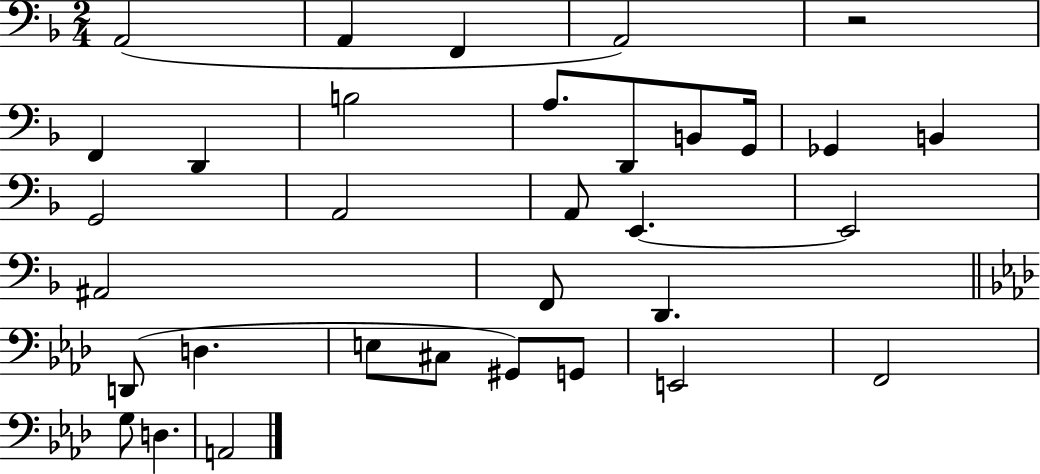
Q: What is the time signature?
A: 2/4